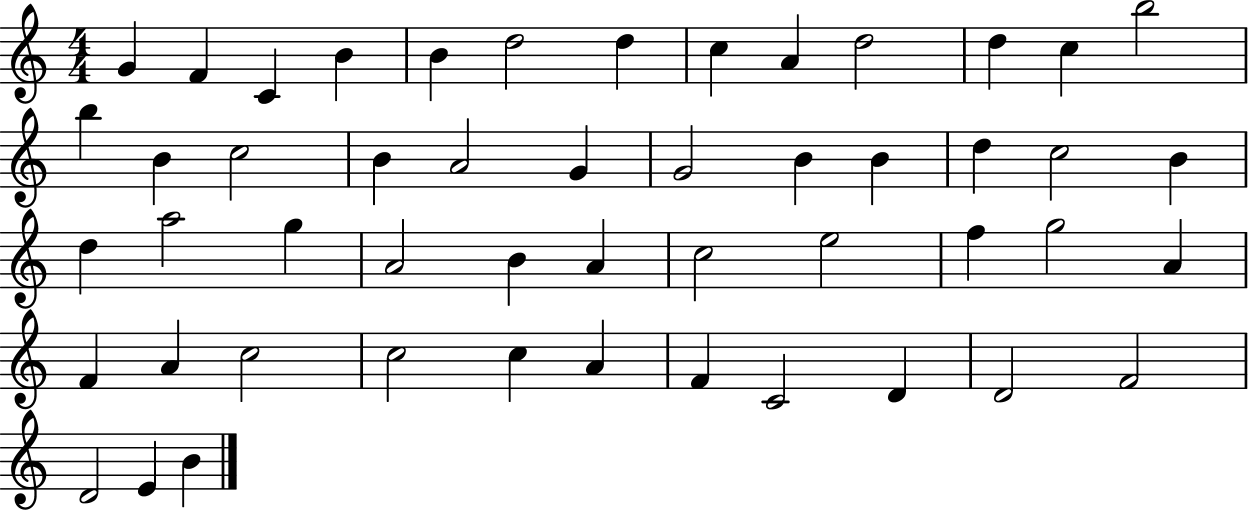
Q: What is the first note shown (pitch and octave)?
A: G4